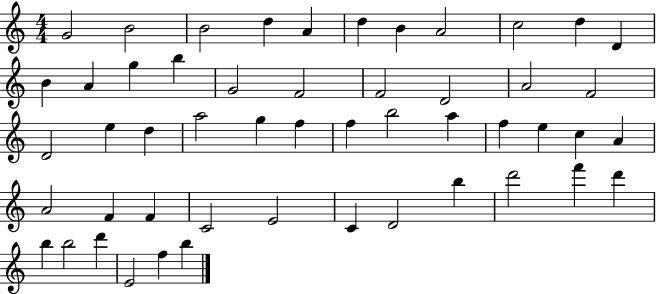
X:1
T:
M:4/4
L:1/8
K:C
G4 B4 | B4 d2 A2 | d2 B2 A4 | c4 d2 D2 |
B2 A2 g2 b2 | G4 F4 | F4 D4 | A4 F4 |
D4 e2 d2 | a4 g2 f2 | f2 b4 a2 | f2 e2 c2 A2 |
A4 F2 F2 | C4 E4 | C2 D4 b2 | d'4 f'2 d'2 |
b2 b4 d'2 | E4 f2 b2 |]